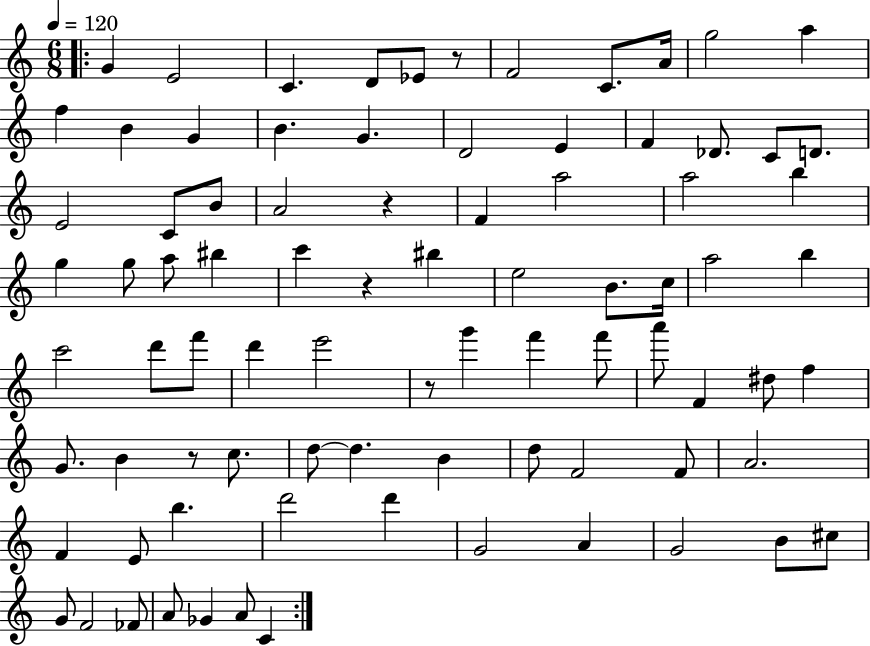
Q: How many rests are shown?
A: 5